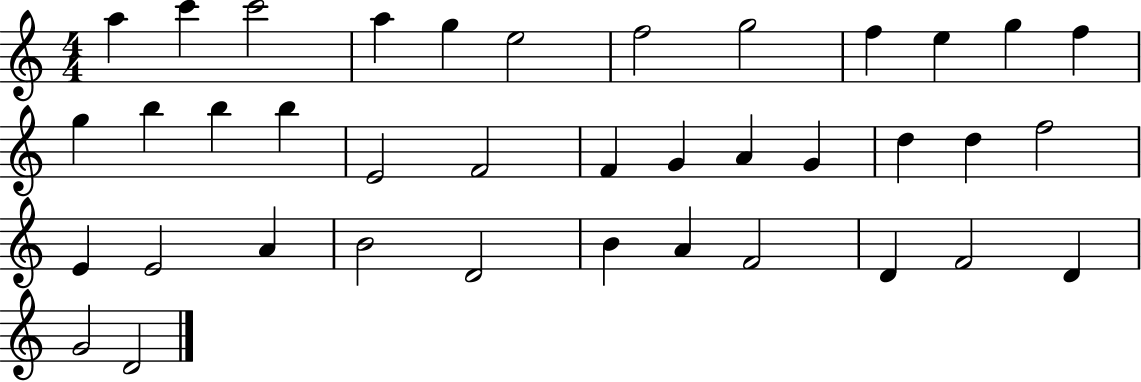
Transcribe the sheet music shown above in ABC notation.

X:1
T:
M:4/4
L:1/8
K:C
a2 c'2 c'4 | a2 g2 e4 | f4 g4 | f2 e2 g2 f2 |
g2 b2 b2 b2 | E4 F4 | F2 G2 A2 G2 | d2 d2 f4 |
E2 E4 A2 | B4 D4 | B2 A2 F4 | D2 F4 D2 |
G4 D4 |]